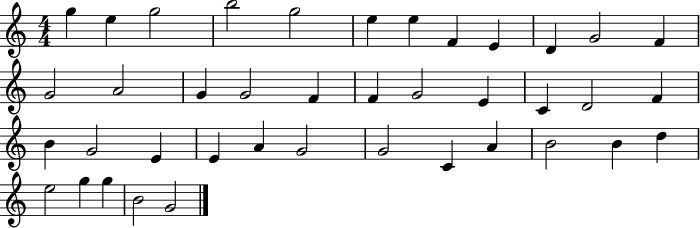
G5/q E5/q G5/h B5/h G5/h E5/q E5/q F4/q E4/q D4/q G4/h F4/q G4/h A4/h G4/q G4/h F4/q F4/q G4/h E4/q C4/q D4/h F4/q B4/q G4/h E4/q E4/q A4/q G4/h G4/h C4/q A4/q B4/h B4/q D5/q E5/h G5/q G5/q B4/h G4/h